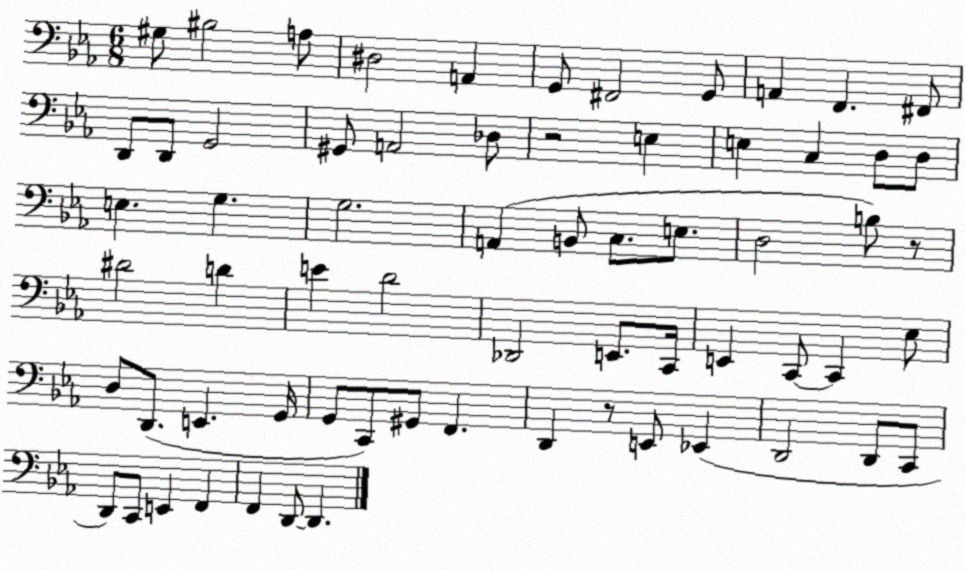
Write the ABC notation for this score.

X:1
T:
M:6/8
L:1/8
K:Eb clef=bass
^G, ^B,4 =A, | ^D,4 =A,,2 | G,, ^F,,4 G,, | =A,,2 F,,3 ^F,, |
D,, D,, G,,4 | ^G,, =A,,4 _D, | z4 =E,2 | =E,2 C,2 D, D, |
=E,3 G,3 | G,6 | (=A,,2 =B,, C,3/2 =E,3/2 | D,4 =B,) z |
^D4 =D2 | =E2 D4 | _D,,4 =E,,3/2 C,,/2 | =E,,2 C,,- C,,2 _E, |
D, (D,,3/2 =E,,3 G,,/2 | G,, C,,) ^G,, F,,3 | D,,2 z =E,, (_E,,2 | D,,4 D,, C,, |
D,,) C,, =E,,2 F,,2 | F,,2 D,,- D,,3 |]